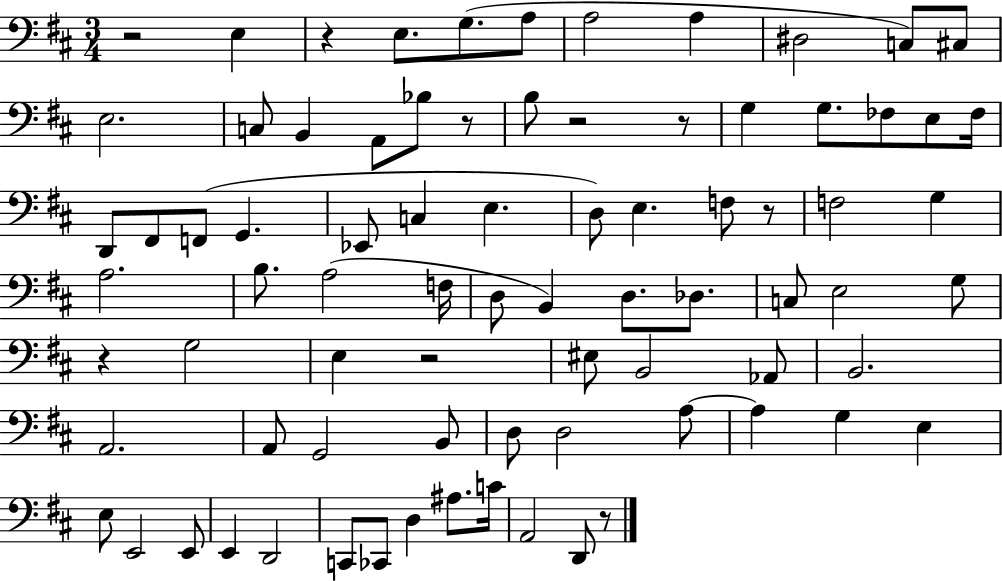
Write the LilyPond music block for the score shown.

{
  \clef bass
  \numericTimeSignature
  \time 3/4
  \key d \major
  r2 e4 | r4 e8. g8.( a8 | a2 a4 | dis2 c8) cis8 | \break e2. | c8 b,4 a,8 bes8 r8 | b8 r2 r8 | g4 g8. fes8 e8 fes16 | \break d,8 fis,8 f,8( g,4. | ees,8 c4 e4. | d8) e4. f8 r8 | f2 g4 | \break a2. | b8. a2( f16 | d8 b,4) d8. des8. | c8 e2 g8 | \break r4 g2 | e4 r2 | eis8 b,2 aes,8 | b,2. | \break a,2. | a,8 g,2 b,8 | d8 d2 a8~ | a4 g4 e4 | \break e8 e,2 e,8 | e,4 d,2 | c,8 ces,8 d4 ais8. c'16 | a,2 d,8 r8 | \break \bar "|."
}